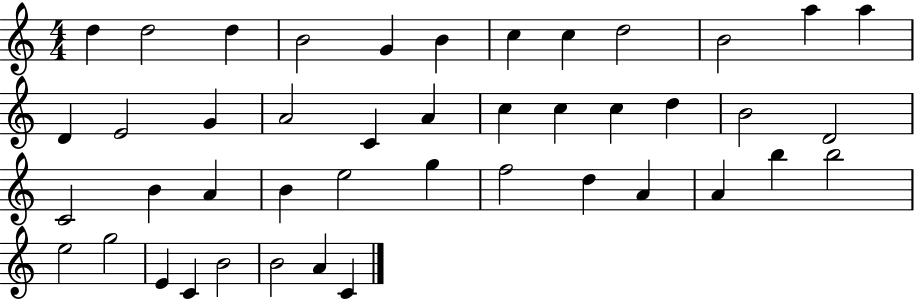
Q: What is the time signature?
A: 4/4